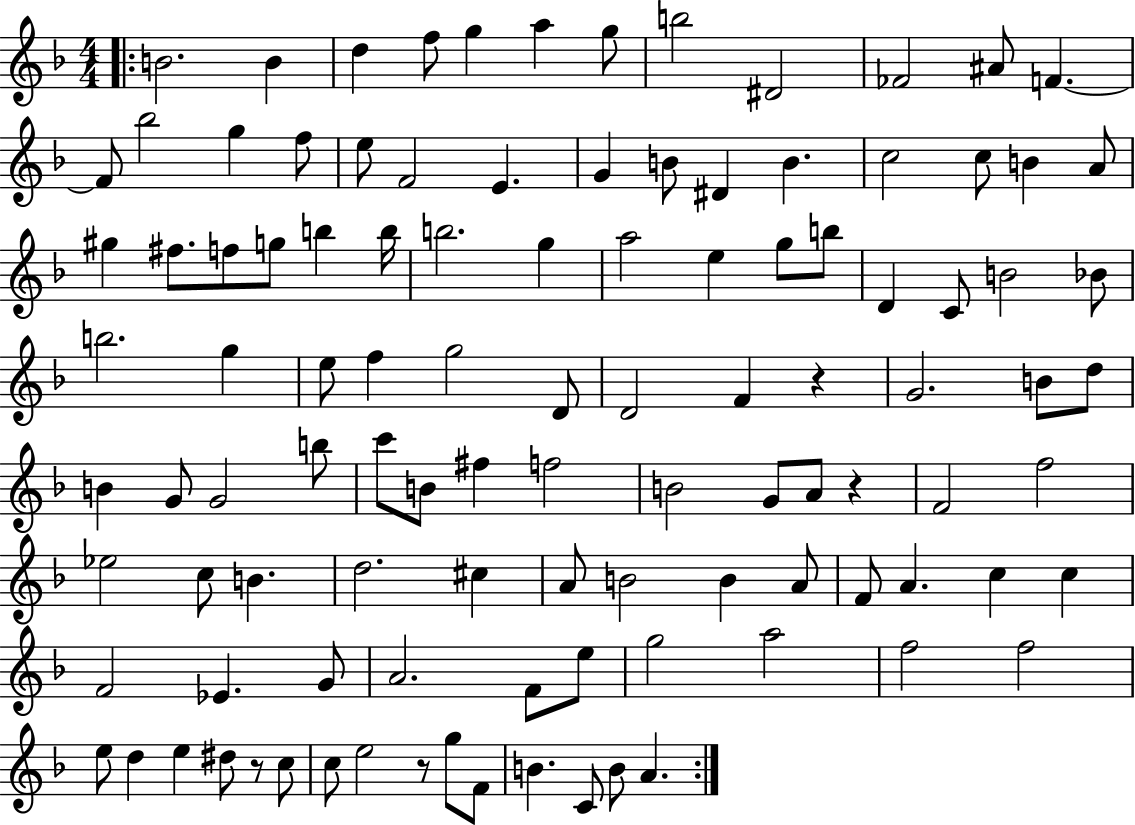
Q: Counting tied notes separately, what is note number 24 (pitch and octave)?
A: C5